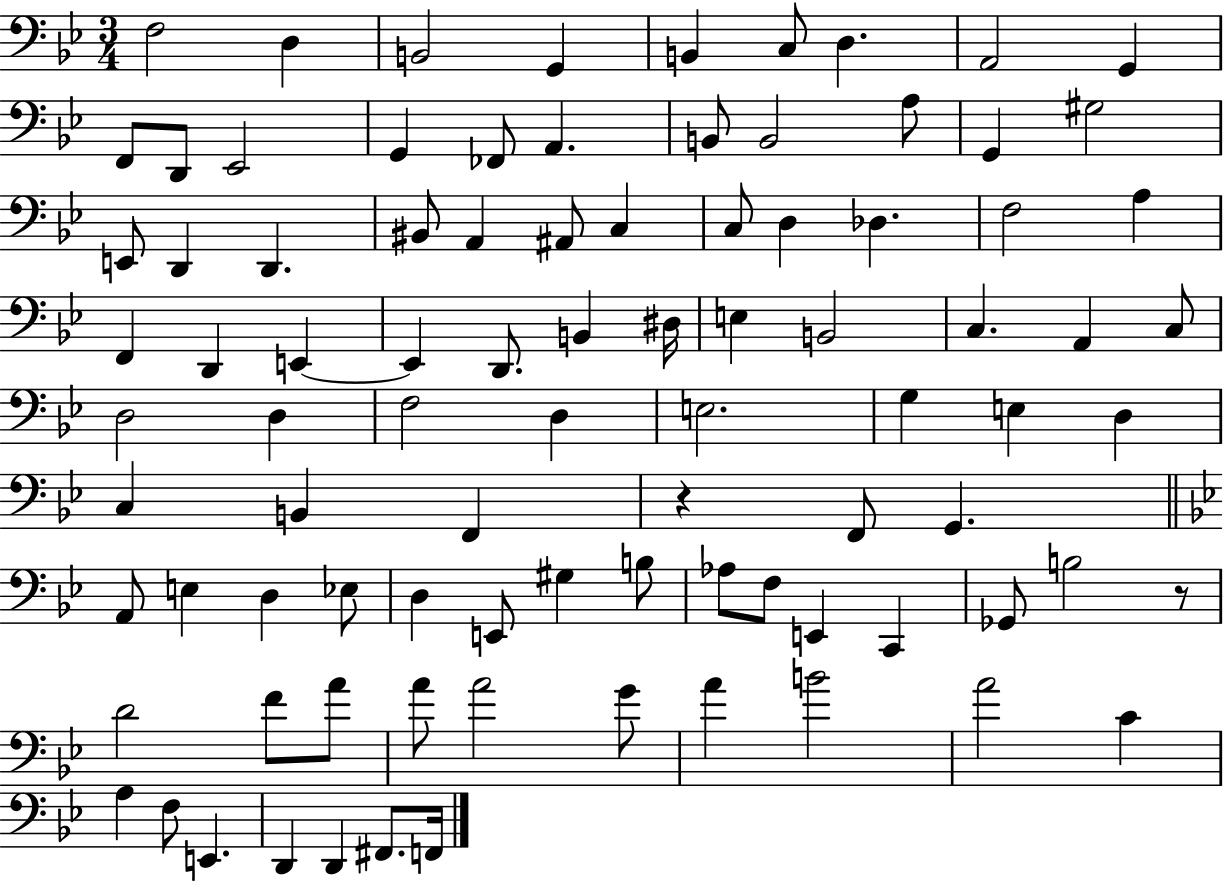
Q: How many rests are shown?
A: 2